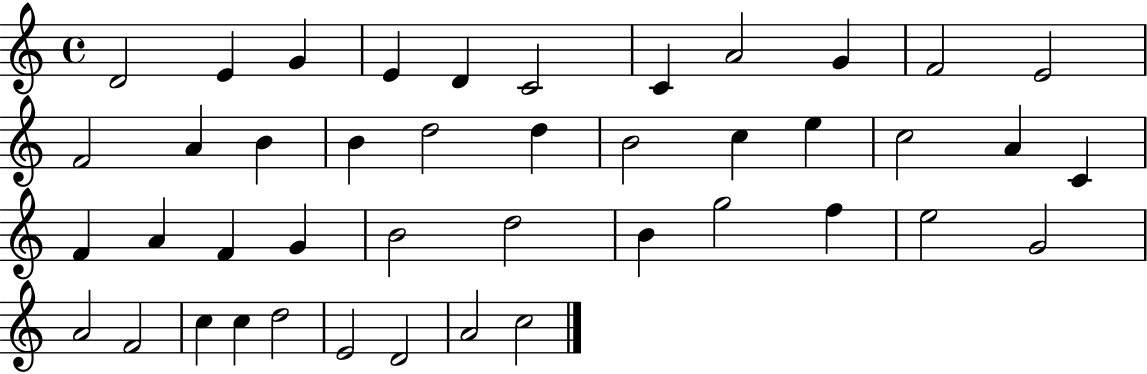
X:1
T:
M:C
L:1/8
K:C
D4 E2 G2 | E2 D2 C4 | C2 A4 G2 | F4 E4 |
F4 A2 B2 | B2 d4 d2 | B4 c2 e2 | c4 A2 C2 |
F2 A2 F2 G2 | B4 d4 | B2 g4 f2 | e4 G4 |
A4 F4 | c2 c2 d4 | E4 D4 | A4 c4 |]